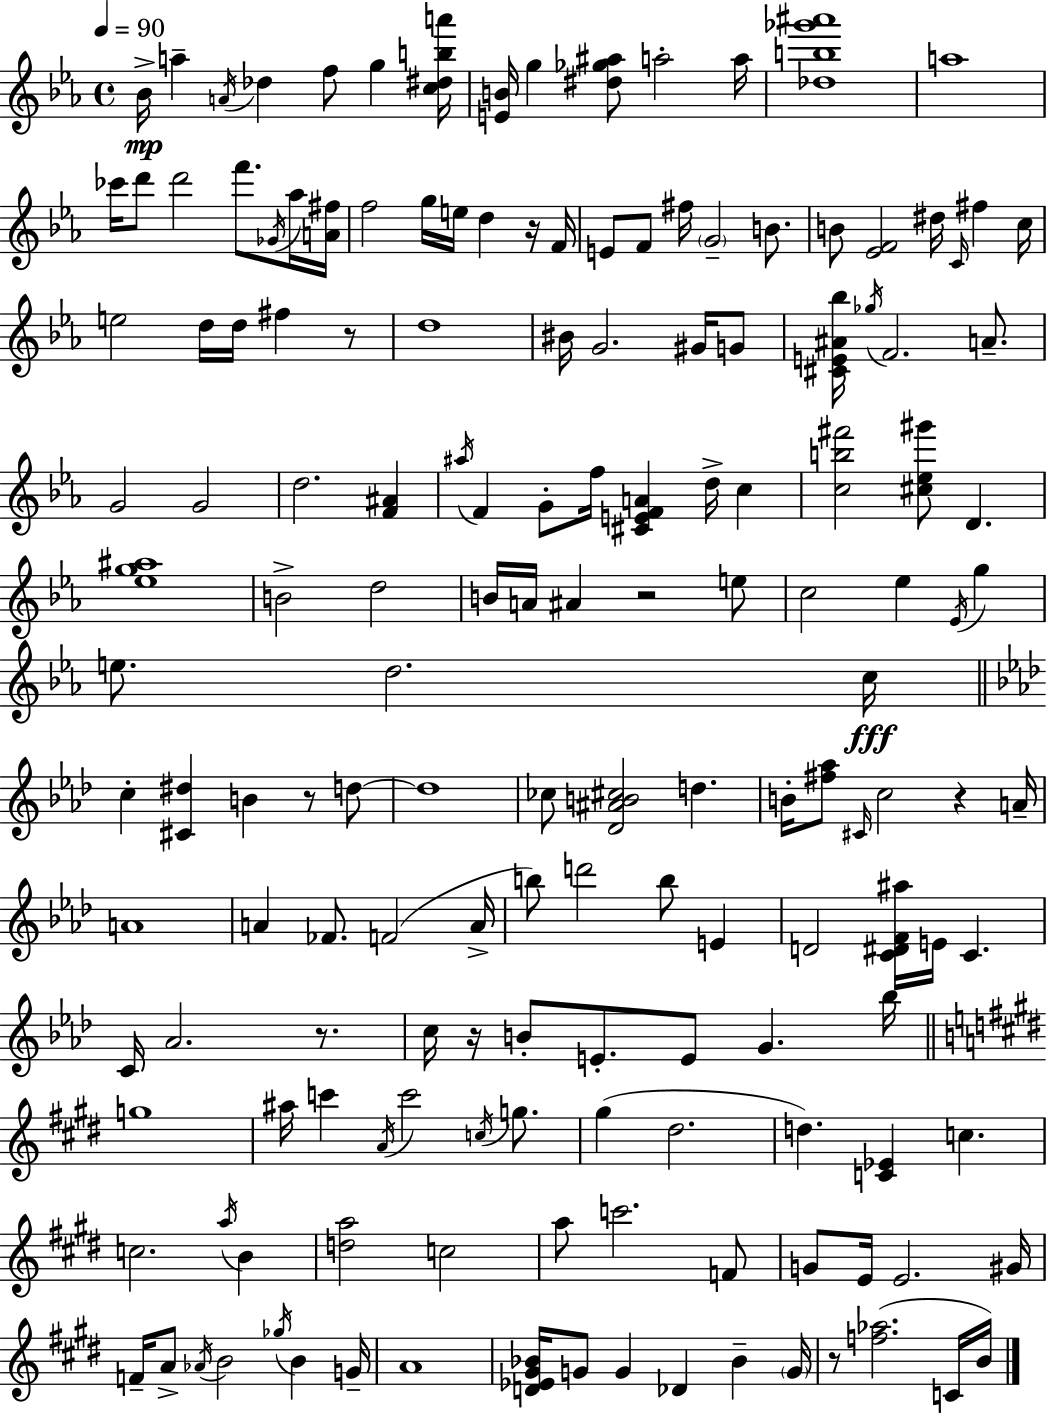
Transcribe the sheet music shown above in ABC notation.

X:1
T:
M:C
L:1/8
Q:1/4=90
K:Cm
!mp!!accent!B/2 !tenuto!=a2 {/=A/2} _d2 f g2 [c^d=b=a']/2 | [=E=B]/2 g2 [^d_g^a] .=a4 =a/2 | [_d=b_g'^a']8 | =a8 |
_c'/2 d' d'4 f'3/2 {/_G/2} a/2 [=A^f]/2 | f4 g/2 =e/2 d2 z/2 F/2 | =E F ^f/2 !tenuto!G4 =B3/2 | =B [EF]4 ^d/2 {C/2} ^f2 c/2 |
=e4 d/2 d/2 ^f2 z | d8 | ^B/2 G6 ^G/2 =G | [^C=E^Ab]/2 {/_g/2} F6 !tenuto!=A3/2 |
G4 G4 | d6 [F^A]2 | {/^a/2} F2 .G f/2 [^C=EF=A]2 !accent!d/2 =c2 | [c=b^f']4 [^ce^g'] D3 |
[eg^a]8 | !accent!=B4 d4 | =B/2 =A/2 ^A2 z4 =e | c4 e2 {/E/2} g2 |
=e3/2 d6 !fff!c/2 ||
K:Ab
.c2 [^C^d]2 =B2 z =d- | =d8 | _c [D^A=B^c]4 =d3 | .=B/2 [^fa] {^C/2} =c4 z2 !tenuto!=A/2 |
=A8 | =A2 _F3/2 (=F4 !accent!=A/2 | =b) =d'4 =b =E2 | =D4 [C^DF^a]/2 =E/2 C3 |
C/2 A6 z3/2 | c/2 z/2 .=B .=E3/2 =E G3 _b/2 ||
K:E
=g8 | ^a/2 =c'2 {/=A/2} =c'4 {/=c/2} =g3/2 | (g2 d6 | =d3) [=C_E]2 =c3 |
=c6 {/a/2} B2 | [=da]4 =c4 | a =c'6 =F | =G E/2 E6 ^G/2 |
!tenuto!=F/2 !accent!A {/_A/2} B4 {/_g/2} B2 !tenuto!=G/2 | A8 | [=D_EG_B]/2 =G =G2 _D2 !tenuto!_B2 =G/2 | z ([=f_a]6 =C/2 B/2) |]